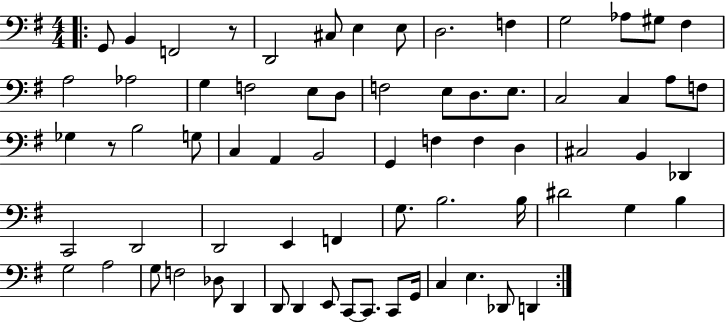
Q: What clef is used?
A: bass